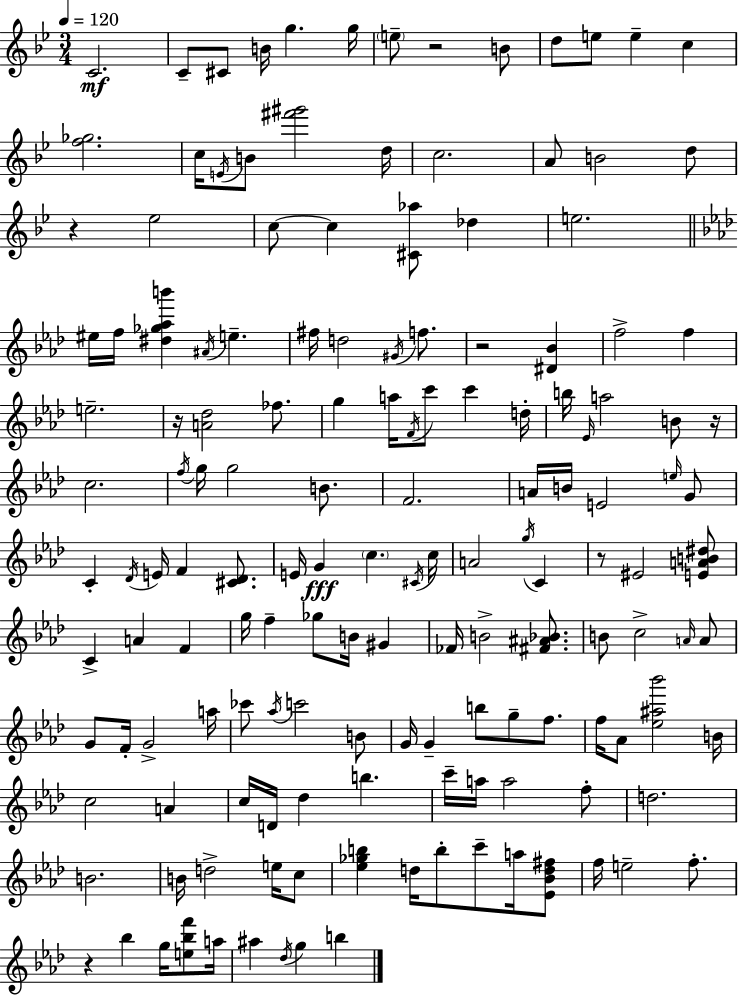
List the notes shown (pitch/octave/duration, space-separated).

C4/h. C4/e C#4/e B4/s G5/q. G5/s E5/e R/h B4/e D5/e E5/e E5/q C5/q [F5,Gb5]/h. C5/s {E4/s} B4/e [F#6,G#6]/h D5/s C5/h. A4/e B4/h D5/e R/q Eb5/h C5/e C5/q [C#4,Ab5]/e Db5/q E5/h. E#5/s F5/s [D#5,Gb5,Ab5,B6]/q {A#4/s} E5/q. F#5/s D5/h {G#4/s} F5/e. R/h [D#4,Bb4]/q F5/h F5/q E5/h. R/s [A4,Db5]/h Fb5/e. G5/q A5/s {F4/s} C6/e C6/q D5/s B5/s {Eb4/s} A5/h B4/e R/s C5/h. {F5/s} G5/s G5/h B4/e. F4/h. A4/s B4/s E4/h {E5/s} G4/e C4/q {Db4/s} E4/s F4/q [C#4,Db4]/e. E4/s G4/q C5/q. {C#4/s} C5/s A4/h {G5/s} C4/q R/e E#4/h [E4,A4,B4,D#5]/e C4/q A4/q F4/q G5/s F5/q Gb5/e B4/s G#4/q Fb4/s B4/h [F#4,A#4,Bb4]/e. B4/e C5/h {A4/s} A4/e G4/e F4/s G4/h A5/s Cb6/e {Ab5/s} C6/h B4/e G4/s G4/q B5/e G5/e F5/e. F5/s Ab4/e [Eb5,A#5,Bb6]/h B4/s C5/h A4/q C5/s D4/s Db5/q B5/q. C6/s A5/s A5/h F5/e D5/h. B4/h. B4/s D5/h E5/s C5/e [Eb5,Gb5,B5]/q D5/s B5/e C6/e A5/s [Eb4,Bb4,D5,F#5]/e F5/s E5/h F5/e. R/q Bb5/q G5/s [E5,Bb5,F6]/e A5/s A#5/q {Db5/s} G5/q B5/q